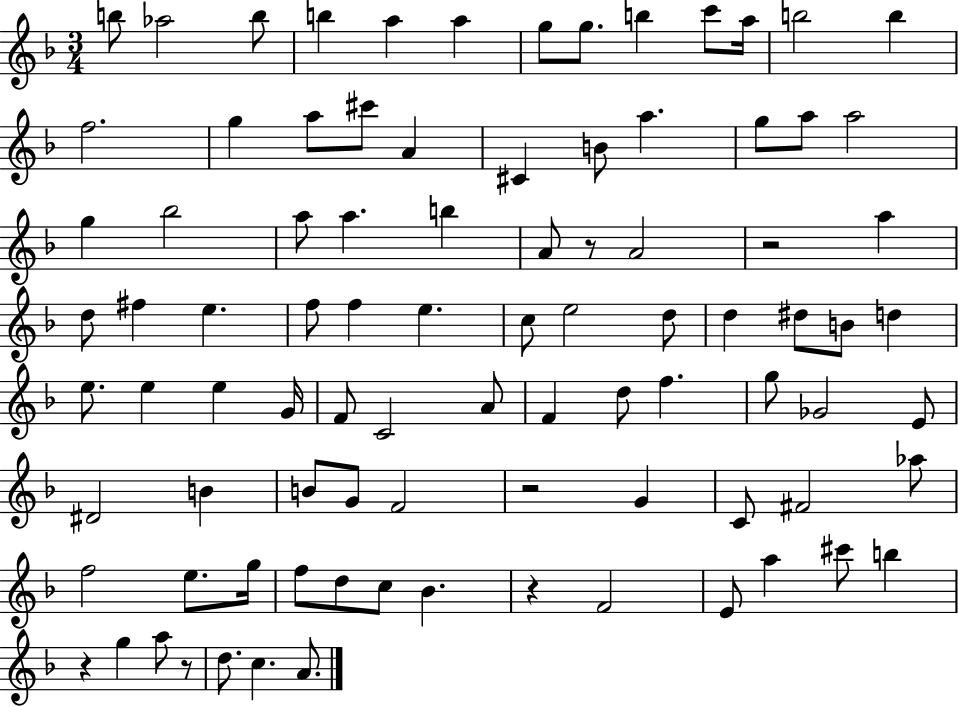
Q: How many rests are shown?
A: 6